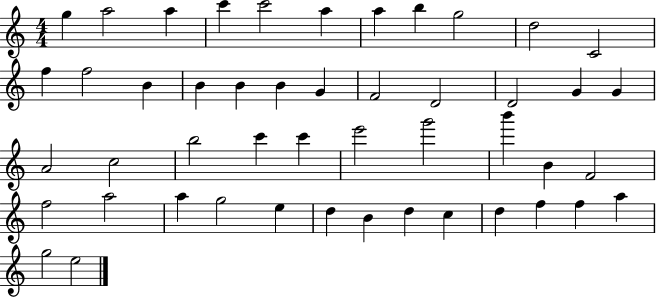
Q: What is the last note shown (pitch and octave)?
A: E5